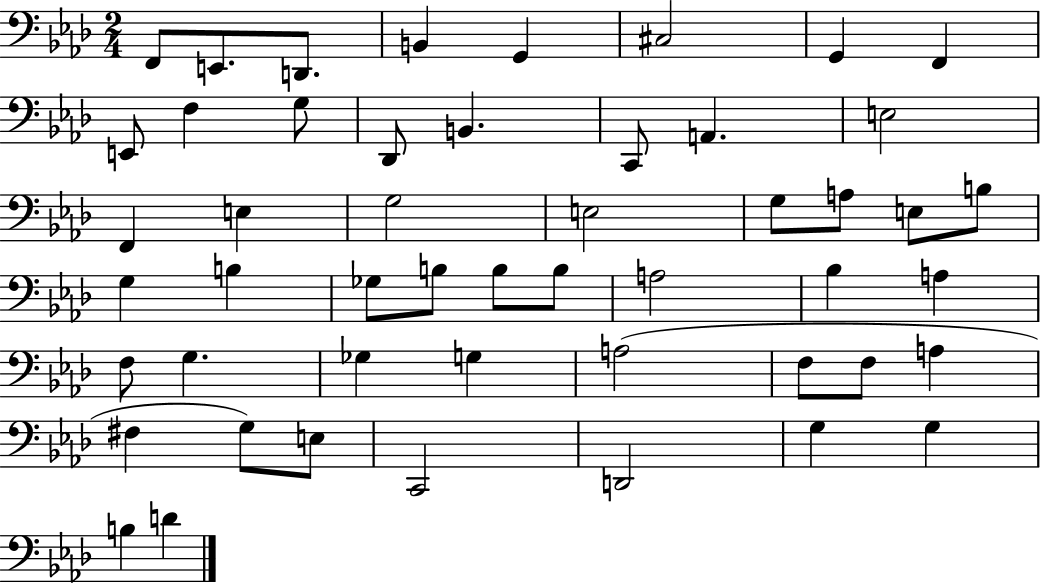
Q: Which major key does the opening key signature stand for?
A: Ab major